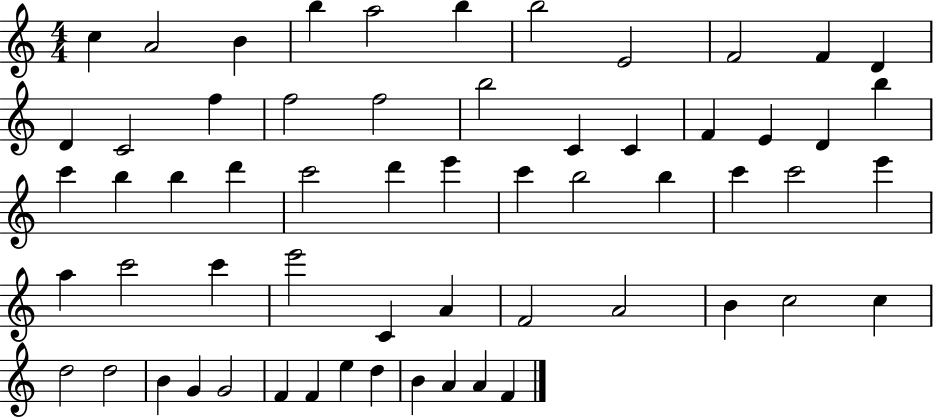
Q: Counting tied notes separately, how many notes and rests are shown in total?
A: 60